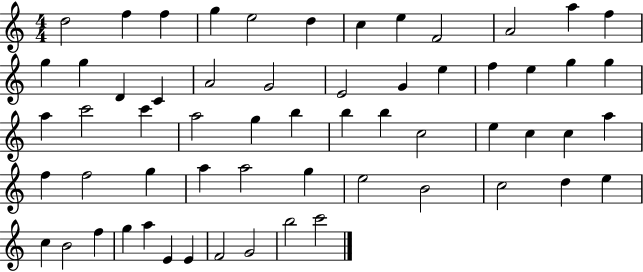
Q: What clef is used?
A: treble